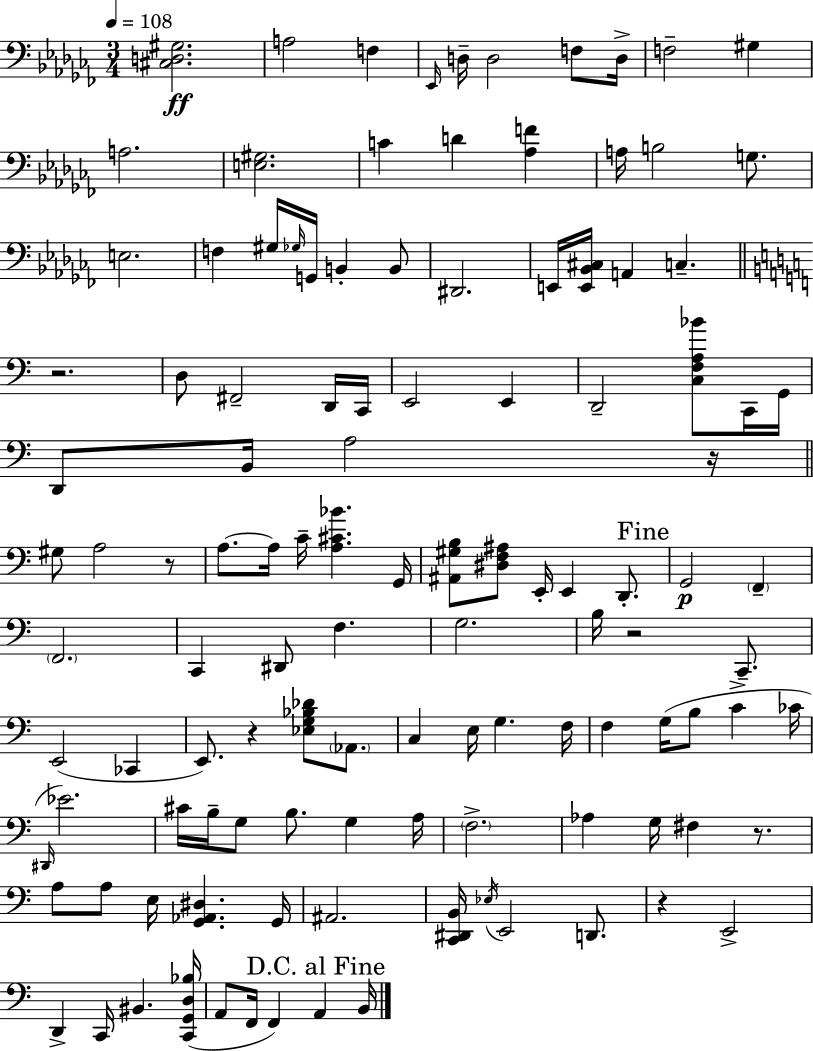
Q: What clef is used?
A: bass